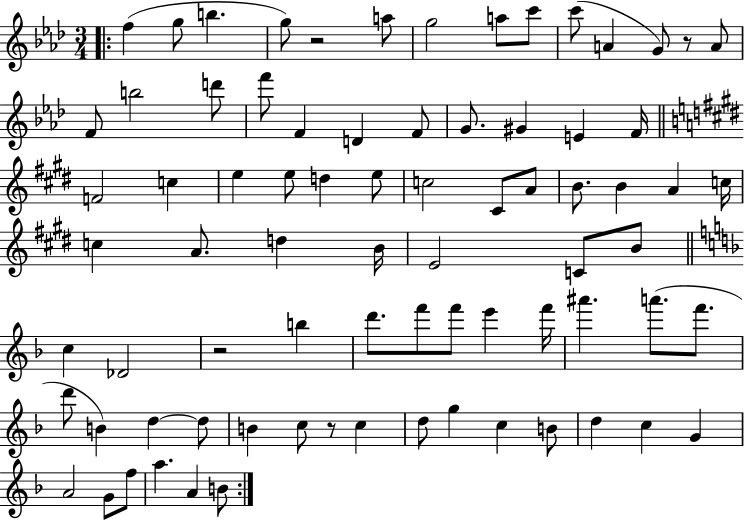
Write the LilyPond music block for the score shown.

{
  \clef treble
  \numericTimeSignature
  \time 3/4
  \key aes \major
  \repeat volta 2 { \bar ".|:" f''4( g''8 b''4. | g''8) r2 a''8 | g''2 a''8 c'''8 | c'''8( a'4 g'8) r8 a'8 | \break f'8 b''2 d'''8 | f'''8 f'4 d'4 f'8 | g'8. gis'4 e'4 f'16 | \bar "||" \break \key e \major f'2 c''4 | e''4 e''8 d''4 e''8 | c''2 cis'8 a'8 | b'8. b'4 a'4 c''16 | \break c''4 a'8. d''4 b'16 | e'2 c'8 b'8 | \bar "||" \break \key d \minor c''4 des'2 | r2 b''4 | d'''8. f'''8 f'''8 e'''4 f'''16 | ais'''4. a'''8.( f'''8. | \break d'''8 b'4) d''4~ d''8 | b'4 c''8 r8 c''4 | d''8 g''4 c''4 b'8 | d''4 c''4 g'4 | \break a'2 g'8 f''8 | a''4. a'4 b'8 | }
}